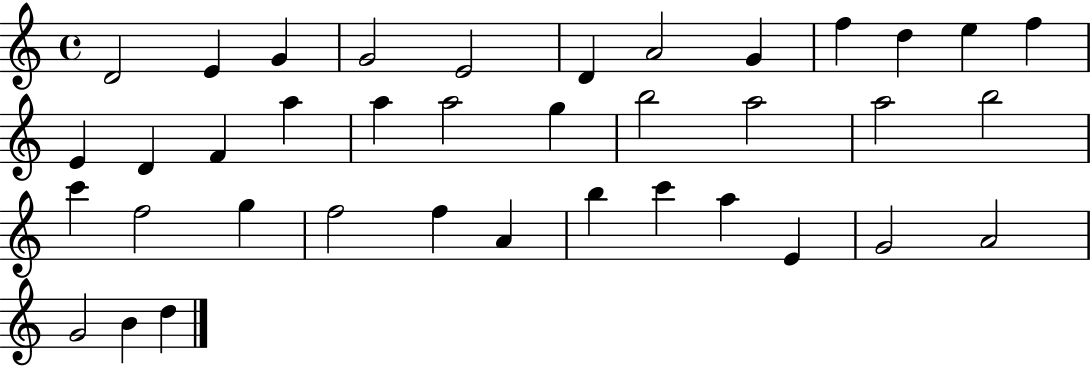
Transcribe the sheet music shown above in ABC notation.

X:1
T:
M:C
L:1/8
K:C
D4 E2 G2 | G4 E4 | D2 A4 G2 | f2 d2 e2 f2 |
E2 D2 F2 a2 | a2 a4 g2 | b4 a4 | a4 b4 |
c'2 f4 g2 | f4 f2 A2 | b2 c'2 a2 E2 | G4 A4 |
G4 B2 d2 |]